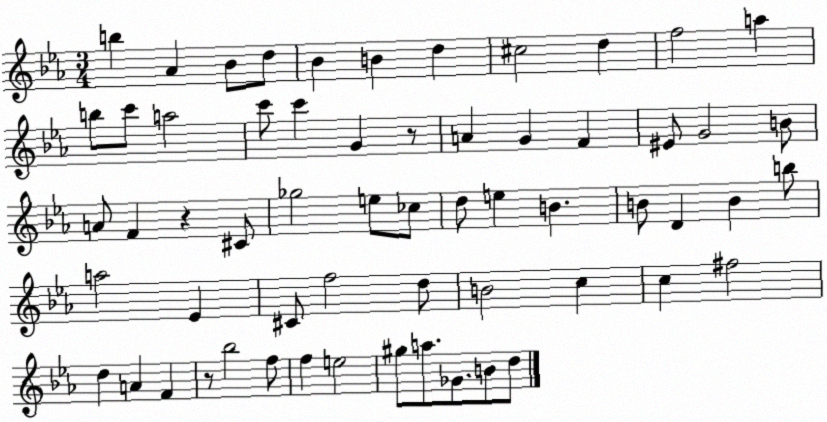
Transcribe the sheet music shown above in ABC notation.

X:1
T:
M:3/4
L:1/8
K:Eb
=b2 A2 _B d | B2 =B2 d2 | ^c4 d2 | f4 =a2 |
=b c' =a4 | c' c'2 G2 z | =A2 G2 F2 | ^E G4 =B |
=A F2 z2 ^C | _g4 =e _c | d =e2 =B3 | =B D2 =B2 =b |
=a4 E2 | ^C f4 d | =B4 c2 | c2 ^f4 |
d2 =A2 F2 | z b4 f | f2 =e4 | ^g =a3/2 _G3/2 =B d |]